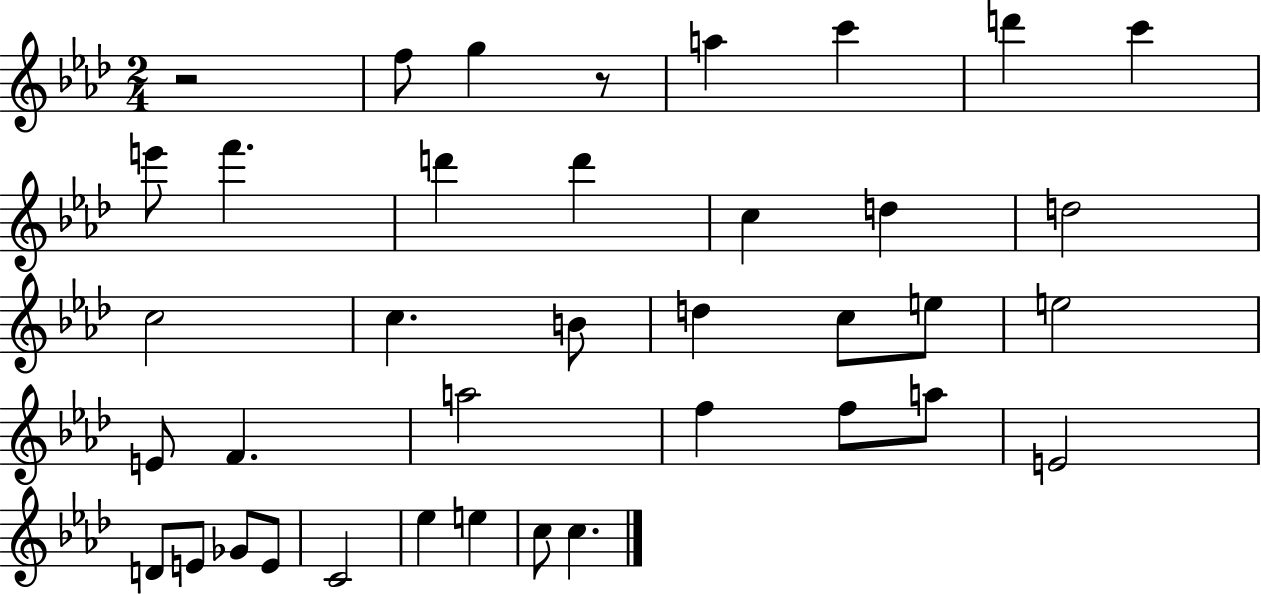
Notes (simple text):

R/h F5/e G5/q R/e A5/q C6/q D6/q C6/q E6/e F6/q. D6/q D6/q C5/q D5/q D5/h C5/h C5/q. B4/e D5/q C5/e E5/e E5/h E4/e F4/q. A5/h F5/q F5/e A5/e E4/h D4/e E4/e Gb4/e E4/e C4/h Eb5/q E5/q C5/e C5/q.